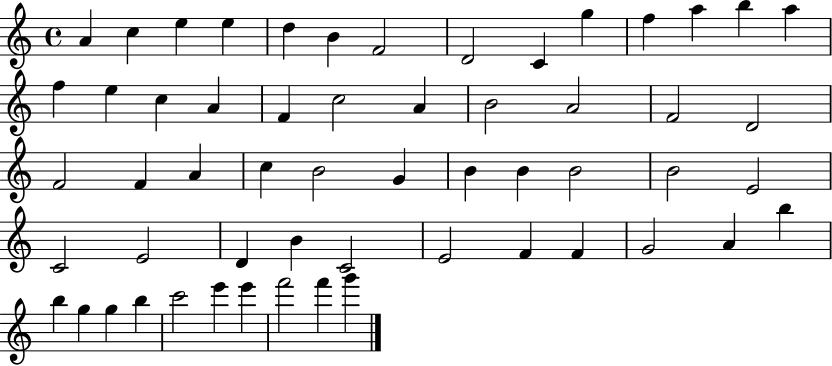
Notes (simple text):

A4/q C5/q E5/q E5/q D5/q B4/q F4/h D4/h C4/q G5/q F5/q A5/q B5/q A5/q F5/q E5/q C5/q A4/q F4/q C5/h A4/q B4/h A4/h F4/h D4/h F4/h F4/q A4/q C5/q B4/h G4/q B4/q B4/q B4/h B4/h E4/h C4/h E4/h D4/q B4/q C4/h E4/h F4/q F4/q G4/h A4/q B5/q B5/q G5/q G5/q B5/q C6/h E6/q E6/q F6/h F6/q G6/q